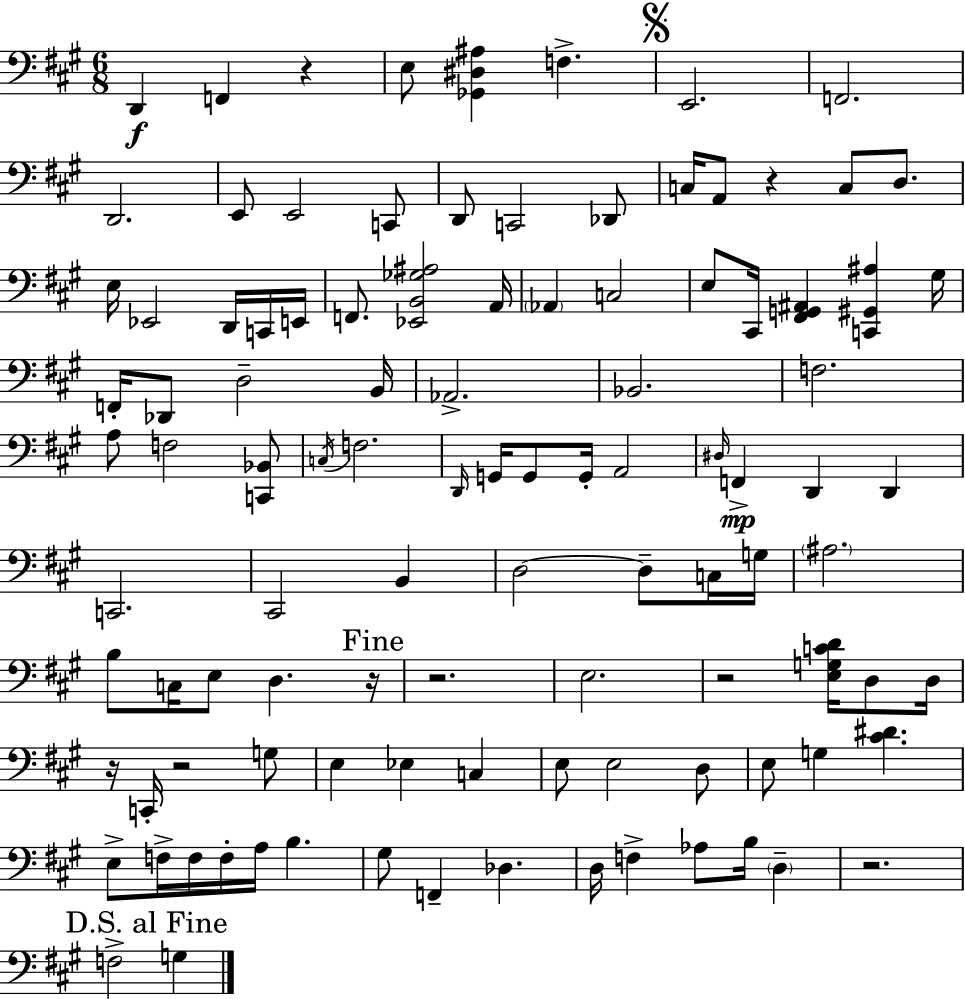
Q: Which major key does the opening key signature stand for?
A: A major